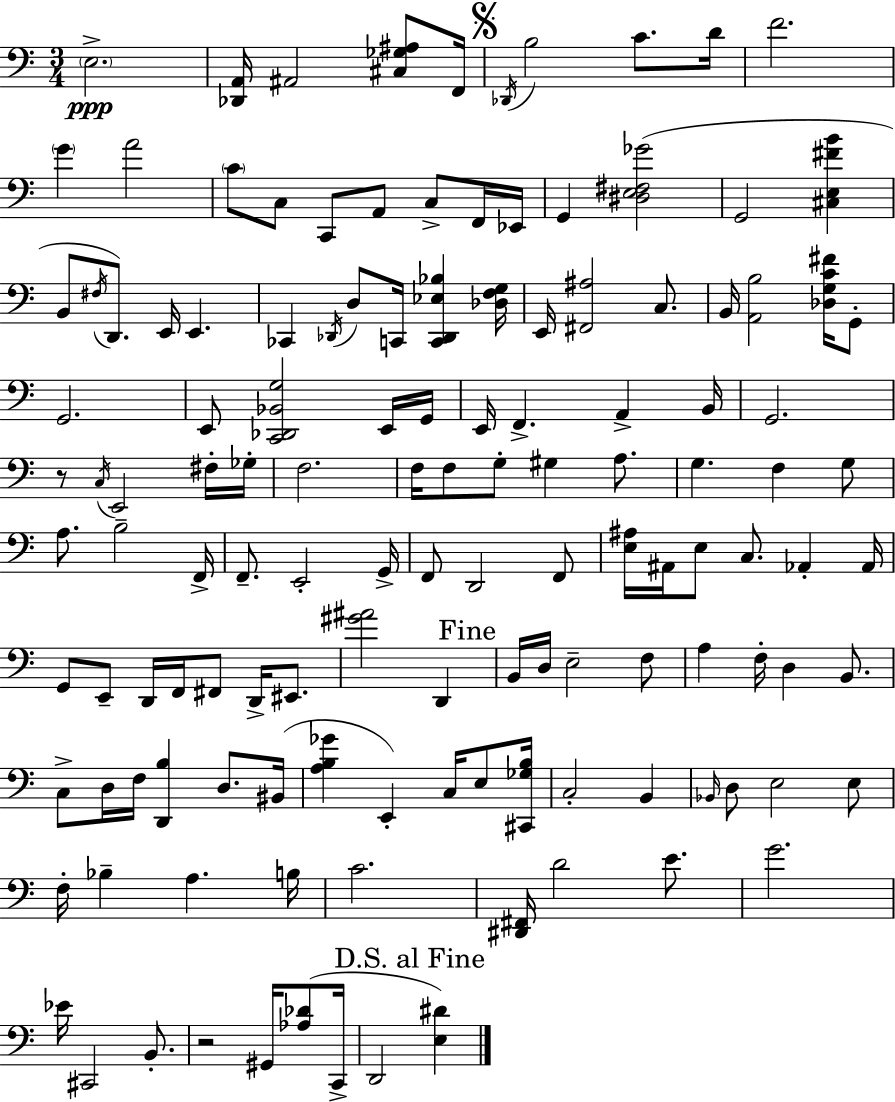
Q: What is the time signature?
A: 3/4